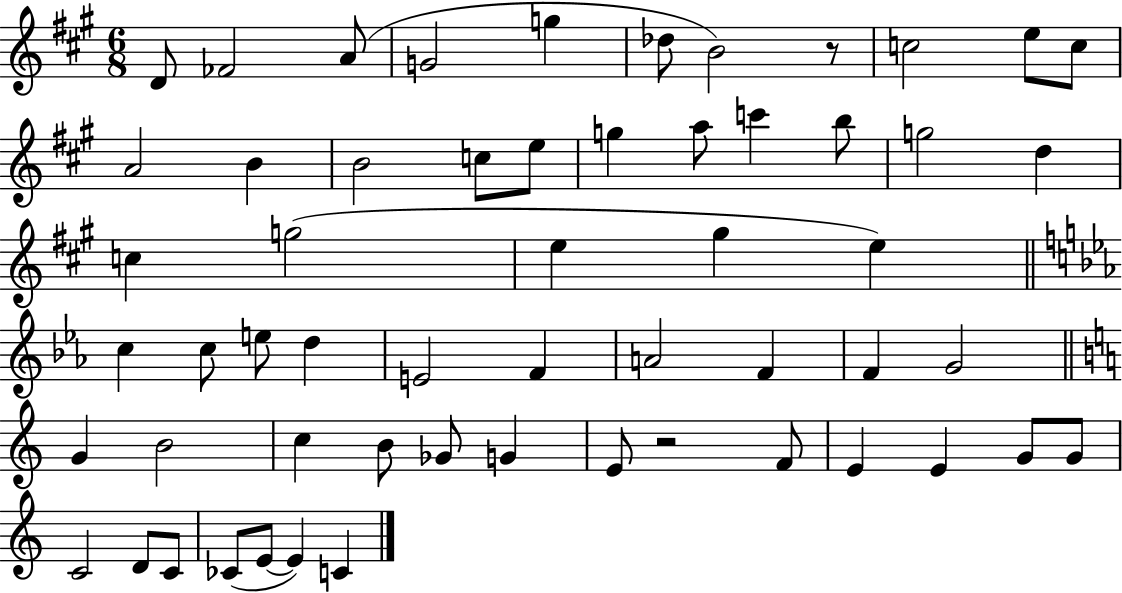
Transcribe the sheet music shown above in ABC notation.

X:1
T:
M:6/8
L:1/8
K:A
D _F4 (A | =G4 =g2 | _d B4) z | =c4 e =c |
A4 B2 | B4 =c e | =g2 a =c'2 b | =g4 d2 |
=c2 (=g4 | e2 g2 e2) ||
K:Cm
c2 c =e d2 | =E4 F2 | =A4 F2 | F2 G4 ||
K:C
G2 B4 | c2 B _G =G2 | E z4 F | E2 E2 G G |
C4 D C | (_C E- E2) =C2 |]